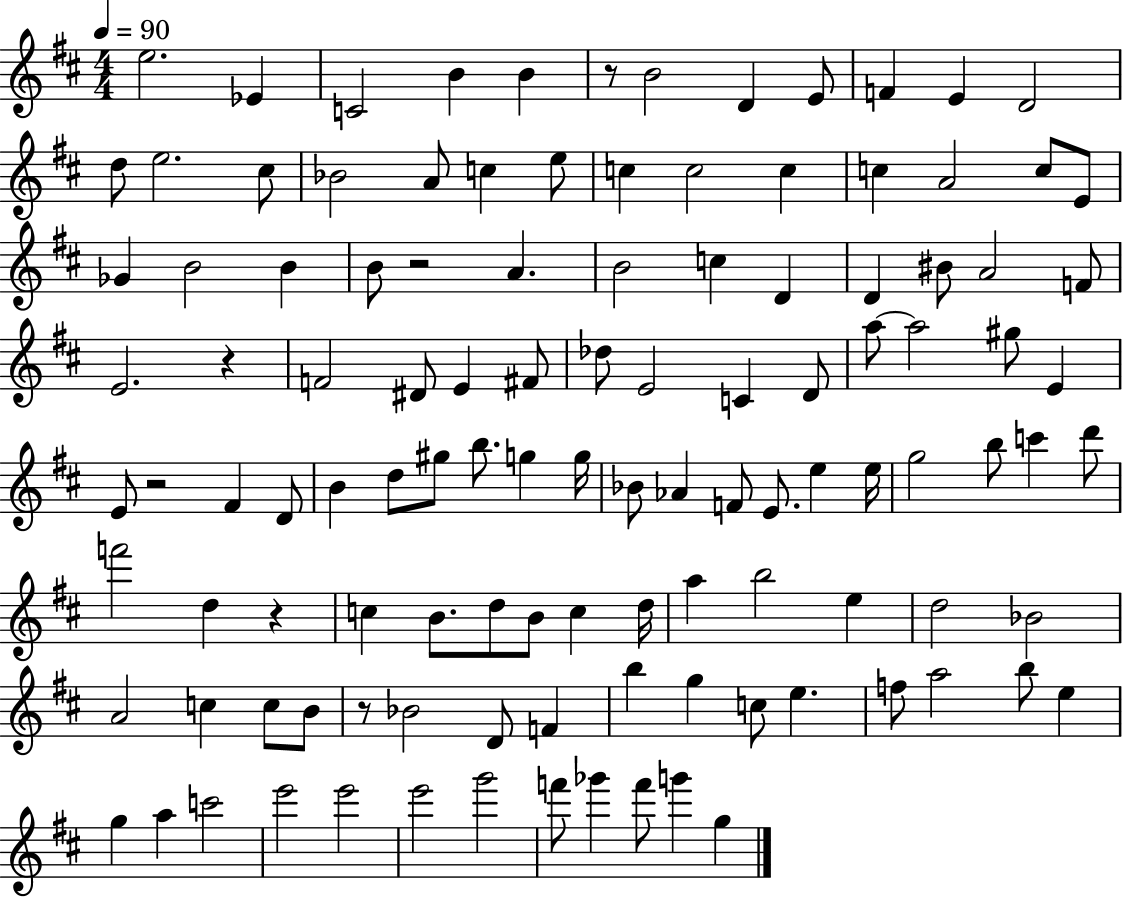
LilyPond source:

{
  \clef treble
  \numericTimeSignature
  \time 4/4
  \key d \major
  \tempo 4 = 90
  e''2. ees'4 | c'2 b'4 b'4 | r8 b'2 d'4 e'8 | f'4 e'4 d'2 | \break d''8 e''2. cis''8 | bes'2 a'8 c''4 e''8 | c''4 c''2 c''4 | c''4 a'2 c''8 e'8 | \break ges'4 b'2 b'4 | b'8 r2 a'4. | b'2 c''4 d'4 | d'4 bis'8 a'2 f'8 | \break e'2. r4 | f'2 dis'8 e'4 fis'8 | des''8 e'2 c'4 d'8 | a''8~ a''2 gis''8 e'4 | \break e'8 r2 fis'4 d'8 | b'4 d''8 gis''8 b''8. g''4 g''16 | bes'8 aes'4 f'8 e'8. e''4 e''16 | g''2 b''8 c'''4 d'''8 | \break f'''2 d''4 r4 | c''4 b'8. d''8 b'8 c''4 d''16 | a''4 b''2 e''4 | d''2 bes'2 | \break a'2 c''4 c''8 b'8 | r8 bes'2 d'8 f'4 | b''4 g''4 c''8 e''4. | f''8 a''2 b''8 e''4 | \break g''4 a''4 c'''2 | e'''2 e'''2 | e'''2 g'''2 | f'''8 ges'''4 f'''8 g'''4 g''4 | \break \bar "|."
}